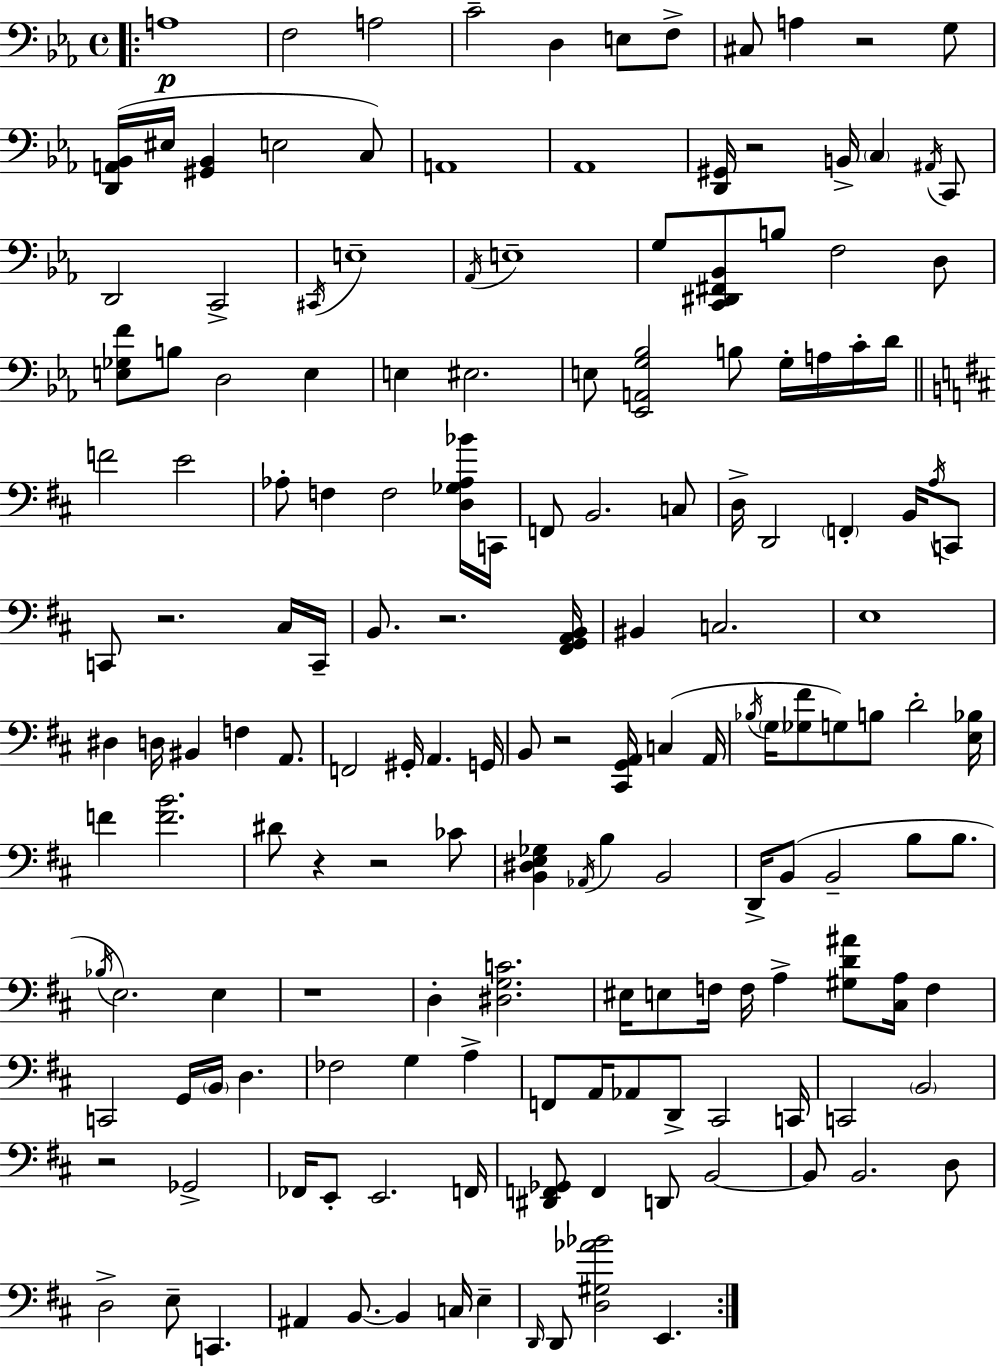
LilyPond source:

{
  \clef bass
  \time 4/4
  \defaultTimeSignature
  \key c \minor
  \repeat volta 2 { \bar ".|:" a1\p | f2 a2 | c'2-- d4 e8 f8-> | cis8 a4 r2 g8 | \break <d, a, bes,>16( eis16 <gis, bes,>4 e2 c8) | a,1 | aes,1 | <d, gis,>16 r2 b,16-> \parenthesize c4 \acciaccatura { ais,16 } c,8 | \break d,2 c,2-> | \acciaccatura { cis,16 } e1-- | \acciaccatura { aes,16 } e1-- | g8 <c, dis, fis, bes,>8 b8 f2 d8 | \break <e ges f'>8 b8 d2 e4 | e4 eis2. | e8 <ees, a, g bes>2 b8 g16-. a16 c'16-. d'16 | \bar "||" \break \key d \major f'2 e'2 | aes8-. f4 f2 <d ges aes bes'>16 c,16 | f,8 b,2. c8 | d16-> d,2 \parenthesize f,4-. b,16 \acciaccatura { a16 } c,8 | \break c,8 r2. cis16 c,16-- | b,8. r2. <fis, g, a, b,>16 | bis,4 c2. | e1 | \break dis4 d16 bis,4 f4 a,8. | f,2 gis,16-. a,4. g,16 | b,8 r2 <cis, g, a,>16 c4( a,16 | \acciaccatura { bes16 } \parenthesize g16 <ges fis'>8 g8) b8 d'2-. <e bes>16 | \break f'4 <f' b'>2. | dis'8 r4 r2 ces'8 | <b, dis e ges>4 \acciaccatura { aes,16 } b4 b,2 | d,16-> b,8( b,2-- b8 b8. | \break \acciaccatura { bes16 } e2.) e4 | r1 | d4-. <dis g c'>2. | eis16 e8 f16 f16 a4-> <gis d' ais'>8 <cis a>16 f4 | \break c,2 g,16 \parenthesize b,16 d4. | fes2 g4 a4-> | f,8 a,16 aes,8 d,8-> cis,2 c,16 | c,2 \parenthesize b,2 | \break r2 ges,2-> | fes,16 e,8-. e,2. f,16 | <dis, f, ges,>8 f,4 d,8 b,2~ | b,8 b,2. d8 | \break d2-> e8-- c,4. | ais,4 b,8.~ b,4 c16 e4-- | \grace { d,16 } d,8 <d gis aes' bes'>2 e,4. | }
}